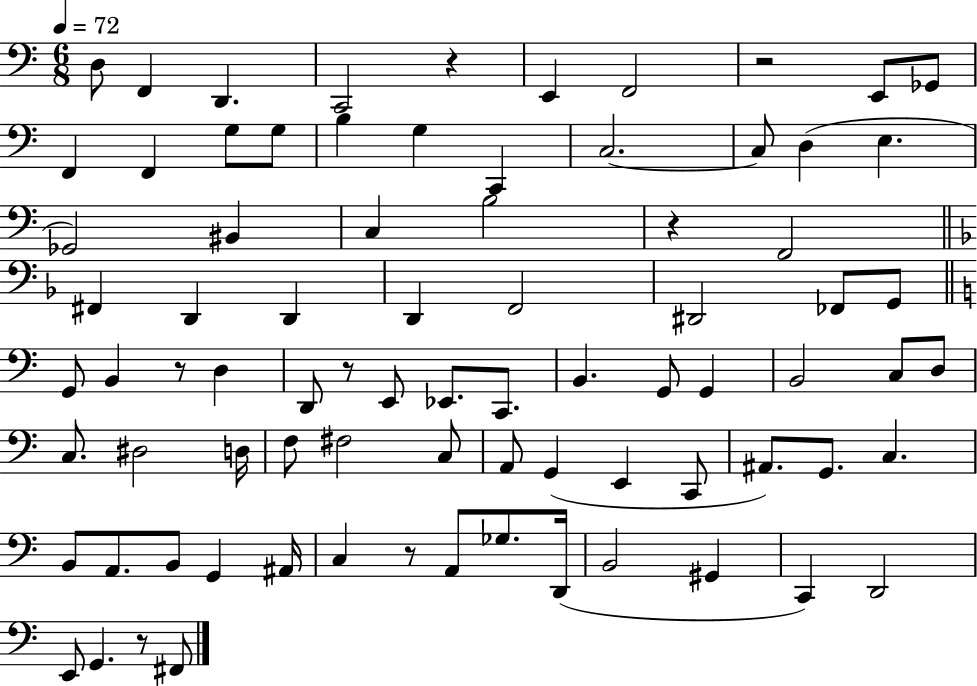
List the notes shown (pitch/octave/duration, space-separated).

D3/e F2/q D2/q. C2/h R/q E2/q F2/h R/h E2/e Gb2/e F2/q F2/q G3/e G3/e B3/q G3/q C2/q C3/h. C3/e D3/q E3/q. Gb2/h B#2/q C3/q B3/h R/q F2/h F#2/q D2/q D2/q D2/q F2/h D#2/h Fb2/e G2/e G2/e B2/q R/e D3/q D2/e R/e E2/e Eb2/e. C2/e. B2/q. G2/e G2/q B2/h C3/e D3/e C3/e. D#3/h D3/s F3/e F#3/h C3/e A2/e G2/q E2/q C2/e A#2/e. G2/e. C3/q. B2/e A2/e. B2/e G2/q A#2/s C3/q R/e A2/e Gb3/e. D2/s B2/h G#2/q C2/q D2/h E2/e G2/q. R/e F#2/e